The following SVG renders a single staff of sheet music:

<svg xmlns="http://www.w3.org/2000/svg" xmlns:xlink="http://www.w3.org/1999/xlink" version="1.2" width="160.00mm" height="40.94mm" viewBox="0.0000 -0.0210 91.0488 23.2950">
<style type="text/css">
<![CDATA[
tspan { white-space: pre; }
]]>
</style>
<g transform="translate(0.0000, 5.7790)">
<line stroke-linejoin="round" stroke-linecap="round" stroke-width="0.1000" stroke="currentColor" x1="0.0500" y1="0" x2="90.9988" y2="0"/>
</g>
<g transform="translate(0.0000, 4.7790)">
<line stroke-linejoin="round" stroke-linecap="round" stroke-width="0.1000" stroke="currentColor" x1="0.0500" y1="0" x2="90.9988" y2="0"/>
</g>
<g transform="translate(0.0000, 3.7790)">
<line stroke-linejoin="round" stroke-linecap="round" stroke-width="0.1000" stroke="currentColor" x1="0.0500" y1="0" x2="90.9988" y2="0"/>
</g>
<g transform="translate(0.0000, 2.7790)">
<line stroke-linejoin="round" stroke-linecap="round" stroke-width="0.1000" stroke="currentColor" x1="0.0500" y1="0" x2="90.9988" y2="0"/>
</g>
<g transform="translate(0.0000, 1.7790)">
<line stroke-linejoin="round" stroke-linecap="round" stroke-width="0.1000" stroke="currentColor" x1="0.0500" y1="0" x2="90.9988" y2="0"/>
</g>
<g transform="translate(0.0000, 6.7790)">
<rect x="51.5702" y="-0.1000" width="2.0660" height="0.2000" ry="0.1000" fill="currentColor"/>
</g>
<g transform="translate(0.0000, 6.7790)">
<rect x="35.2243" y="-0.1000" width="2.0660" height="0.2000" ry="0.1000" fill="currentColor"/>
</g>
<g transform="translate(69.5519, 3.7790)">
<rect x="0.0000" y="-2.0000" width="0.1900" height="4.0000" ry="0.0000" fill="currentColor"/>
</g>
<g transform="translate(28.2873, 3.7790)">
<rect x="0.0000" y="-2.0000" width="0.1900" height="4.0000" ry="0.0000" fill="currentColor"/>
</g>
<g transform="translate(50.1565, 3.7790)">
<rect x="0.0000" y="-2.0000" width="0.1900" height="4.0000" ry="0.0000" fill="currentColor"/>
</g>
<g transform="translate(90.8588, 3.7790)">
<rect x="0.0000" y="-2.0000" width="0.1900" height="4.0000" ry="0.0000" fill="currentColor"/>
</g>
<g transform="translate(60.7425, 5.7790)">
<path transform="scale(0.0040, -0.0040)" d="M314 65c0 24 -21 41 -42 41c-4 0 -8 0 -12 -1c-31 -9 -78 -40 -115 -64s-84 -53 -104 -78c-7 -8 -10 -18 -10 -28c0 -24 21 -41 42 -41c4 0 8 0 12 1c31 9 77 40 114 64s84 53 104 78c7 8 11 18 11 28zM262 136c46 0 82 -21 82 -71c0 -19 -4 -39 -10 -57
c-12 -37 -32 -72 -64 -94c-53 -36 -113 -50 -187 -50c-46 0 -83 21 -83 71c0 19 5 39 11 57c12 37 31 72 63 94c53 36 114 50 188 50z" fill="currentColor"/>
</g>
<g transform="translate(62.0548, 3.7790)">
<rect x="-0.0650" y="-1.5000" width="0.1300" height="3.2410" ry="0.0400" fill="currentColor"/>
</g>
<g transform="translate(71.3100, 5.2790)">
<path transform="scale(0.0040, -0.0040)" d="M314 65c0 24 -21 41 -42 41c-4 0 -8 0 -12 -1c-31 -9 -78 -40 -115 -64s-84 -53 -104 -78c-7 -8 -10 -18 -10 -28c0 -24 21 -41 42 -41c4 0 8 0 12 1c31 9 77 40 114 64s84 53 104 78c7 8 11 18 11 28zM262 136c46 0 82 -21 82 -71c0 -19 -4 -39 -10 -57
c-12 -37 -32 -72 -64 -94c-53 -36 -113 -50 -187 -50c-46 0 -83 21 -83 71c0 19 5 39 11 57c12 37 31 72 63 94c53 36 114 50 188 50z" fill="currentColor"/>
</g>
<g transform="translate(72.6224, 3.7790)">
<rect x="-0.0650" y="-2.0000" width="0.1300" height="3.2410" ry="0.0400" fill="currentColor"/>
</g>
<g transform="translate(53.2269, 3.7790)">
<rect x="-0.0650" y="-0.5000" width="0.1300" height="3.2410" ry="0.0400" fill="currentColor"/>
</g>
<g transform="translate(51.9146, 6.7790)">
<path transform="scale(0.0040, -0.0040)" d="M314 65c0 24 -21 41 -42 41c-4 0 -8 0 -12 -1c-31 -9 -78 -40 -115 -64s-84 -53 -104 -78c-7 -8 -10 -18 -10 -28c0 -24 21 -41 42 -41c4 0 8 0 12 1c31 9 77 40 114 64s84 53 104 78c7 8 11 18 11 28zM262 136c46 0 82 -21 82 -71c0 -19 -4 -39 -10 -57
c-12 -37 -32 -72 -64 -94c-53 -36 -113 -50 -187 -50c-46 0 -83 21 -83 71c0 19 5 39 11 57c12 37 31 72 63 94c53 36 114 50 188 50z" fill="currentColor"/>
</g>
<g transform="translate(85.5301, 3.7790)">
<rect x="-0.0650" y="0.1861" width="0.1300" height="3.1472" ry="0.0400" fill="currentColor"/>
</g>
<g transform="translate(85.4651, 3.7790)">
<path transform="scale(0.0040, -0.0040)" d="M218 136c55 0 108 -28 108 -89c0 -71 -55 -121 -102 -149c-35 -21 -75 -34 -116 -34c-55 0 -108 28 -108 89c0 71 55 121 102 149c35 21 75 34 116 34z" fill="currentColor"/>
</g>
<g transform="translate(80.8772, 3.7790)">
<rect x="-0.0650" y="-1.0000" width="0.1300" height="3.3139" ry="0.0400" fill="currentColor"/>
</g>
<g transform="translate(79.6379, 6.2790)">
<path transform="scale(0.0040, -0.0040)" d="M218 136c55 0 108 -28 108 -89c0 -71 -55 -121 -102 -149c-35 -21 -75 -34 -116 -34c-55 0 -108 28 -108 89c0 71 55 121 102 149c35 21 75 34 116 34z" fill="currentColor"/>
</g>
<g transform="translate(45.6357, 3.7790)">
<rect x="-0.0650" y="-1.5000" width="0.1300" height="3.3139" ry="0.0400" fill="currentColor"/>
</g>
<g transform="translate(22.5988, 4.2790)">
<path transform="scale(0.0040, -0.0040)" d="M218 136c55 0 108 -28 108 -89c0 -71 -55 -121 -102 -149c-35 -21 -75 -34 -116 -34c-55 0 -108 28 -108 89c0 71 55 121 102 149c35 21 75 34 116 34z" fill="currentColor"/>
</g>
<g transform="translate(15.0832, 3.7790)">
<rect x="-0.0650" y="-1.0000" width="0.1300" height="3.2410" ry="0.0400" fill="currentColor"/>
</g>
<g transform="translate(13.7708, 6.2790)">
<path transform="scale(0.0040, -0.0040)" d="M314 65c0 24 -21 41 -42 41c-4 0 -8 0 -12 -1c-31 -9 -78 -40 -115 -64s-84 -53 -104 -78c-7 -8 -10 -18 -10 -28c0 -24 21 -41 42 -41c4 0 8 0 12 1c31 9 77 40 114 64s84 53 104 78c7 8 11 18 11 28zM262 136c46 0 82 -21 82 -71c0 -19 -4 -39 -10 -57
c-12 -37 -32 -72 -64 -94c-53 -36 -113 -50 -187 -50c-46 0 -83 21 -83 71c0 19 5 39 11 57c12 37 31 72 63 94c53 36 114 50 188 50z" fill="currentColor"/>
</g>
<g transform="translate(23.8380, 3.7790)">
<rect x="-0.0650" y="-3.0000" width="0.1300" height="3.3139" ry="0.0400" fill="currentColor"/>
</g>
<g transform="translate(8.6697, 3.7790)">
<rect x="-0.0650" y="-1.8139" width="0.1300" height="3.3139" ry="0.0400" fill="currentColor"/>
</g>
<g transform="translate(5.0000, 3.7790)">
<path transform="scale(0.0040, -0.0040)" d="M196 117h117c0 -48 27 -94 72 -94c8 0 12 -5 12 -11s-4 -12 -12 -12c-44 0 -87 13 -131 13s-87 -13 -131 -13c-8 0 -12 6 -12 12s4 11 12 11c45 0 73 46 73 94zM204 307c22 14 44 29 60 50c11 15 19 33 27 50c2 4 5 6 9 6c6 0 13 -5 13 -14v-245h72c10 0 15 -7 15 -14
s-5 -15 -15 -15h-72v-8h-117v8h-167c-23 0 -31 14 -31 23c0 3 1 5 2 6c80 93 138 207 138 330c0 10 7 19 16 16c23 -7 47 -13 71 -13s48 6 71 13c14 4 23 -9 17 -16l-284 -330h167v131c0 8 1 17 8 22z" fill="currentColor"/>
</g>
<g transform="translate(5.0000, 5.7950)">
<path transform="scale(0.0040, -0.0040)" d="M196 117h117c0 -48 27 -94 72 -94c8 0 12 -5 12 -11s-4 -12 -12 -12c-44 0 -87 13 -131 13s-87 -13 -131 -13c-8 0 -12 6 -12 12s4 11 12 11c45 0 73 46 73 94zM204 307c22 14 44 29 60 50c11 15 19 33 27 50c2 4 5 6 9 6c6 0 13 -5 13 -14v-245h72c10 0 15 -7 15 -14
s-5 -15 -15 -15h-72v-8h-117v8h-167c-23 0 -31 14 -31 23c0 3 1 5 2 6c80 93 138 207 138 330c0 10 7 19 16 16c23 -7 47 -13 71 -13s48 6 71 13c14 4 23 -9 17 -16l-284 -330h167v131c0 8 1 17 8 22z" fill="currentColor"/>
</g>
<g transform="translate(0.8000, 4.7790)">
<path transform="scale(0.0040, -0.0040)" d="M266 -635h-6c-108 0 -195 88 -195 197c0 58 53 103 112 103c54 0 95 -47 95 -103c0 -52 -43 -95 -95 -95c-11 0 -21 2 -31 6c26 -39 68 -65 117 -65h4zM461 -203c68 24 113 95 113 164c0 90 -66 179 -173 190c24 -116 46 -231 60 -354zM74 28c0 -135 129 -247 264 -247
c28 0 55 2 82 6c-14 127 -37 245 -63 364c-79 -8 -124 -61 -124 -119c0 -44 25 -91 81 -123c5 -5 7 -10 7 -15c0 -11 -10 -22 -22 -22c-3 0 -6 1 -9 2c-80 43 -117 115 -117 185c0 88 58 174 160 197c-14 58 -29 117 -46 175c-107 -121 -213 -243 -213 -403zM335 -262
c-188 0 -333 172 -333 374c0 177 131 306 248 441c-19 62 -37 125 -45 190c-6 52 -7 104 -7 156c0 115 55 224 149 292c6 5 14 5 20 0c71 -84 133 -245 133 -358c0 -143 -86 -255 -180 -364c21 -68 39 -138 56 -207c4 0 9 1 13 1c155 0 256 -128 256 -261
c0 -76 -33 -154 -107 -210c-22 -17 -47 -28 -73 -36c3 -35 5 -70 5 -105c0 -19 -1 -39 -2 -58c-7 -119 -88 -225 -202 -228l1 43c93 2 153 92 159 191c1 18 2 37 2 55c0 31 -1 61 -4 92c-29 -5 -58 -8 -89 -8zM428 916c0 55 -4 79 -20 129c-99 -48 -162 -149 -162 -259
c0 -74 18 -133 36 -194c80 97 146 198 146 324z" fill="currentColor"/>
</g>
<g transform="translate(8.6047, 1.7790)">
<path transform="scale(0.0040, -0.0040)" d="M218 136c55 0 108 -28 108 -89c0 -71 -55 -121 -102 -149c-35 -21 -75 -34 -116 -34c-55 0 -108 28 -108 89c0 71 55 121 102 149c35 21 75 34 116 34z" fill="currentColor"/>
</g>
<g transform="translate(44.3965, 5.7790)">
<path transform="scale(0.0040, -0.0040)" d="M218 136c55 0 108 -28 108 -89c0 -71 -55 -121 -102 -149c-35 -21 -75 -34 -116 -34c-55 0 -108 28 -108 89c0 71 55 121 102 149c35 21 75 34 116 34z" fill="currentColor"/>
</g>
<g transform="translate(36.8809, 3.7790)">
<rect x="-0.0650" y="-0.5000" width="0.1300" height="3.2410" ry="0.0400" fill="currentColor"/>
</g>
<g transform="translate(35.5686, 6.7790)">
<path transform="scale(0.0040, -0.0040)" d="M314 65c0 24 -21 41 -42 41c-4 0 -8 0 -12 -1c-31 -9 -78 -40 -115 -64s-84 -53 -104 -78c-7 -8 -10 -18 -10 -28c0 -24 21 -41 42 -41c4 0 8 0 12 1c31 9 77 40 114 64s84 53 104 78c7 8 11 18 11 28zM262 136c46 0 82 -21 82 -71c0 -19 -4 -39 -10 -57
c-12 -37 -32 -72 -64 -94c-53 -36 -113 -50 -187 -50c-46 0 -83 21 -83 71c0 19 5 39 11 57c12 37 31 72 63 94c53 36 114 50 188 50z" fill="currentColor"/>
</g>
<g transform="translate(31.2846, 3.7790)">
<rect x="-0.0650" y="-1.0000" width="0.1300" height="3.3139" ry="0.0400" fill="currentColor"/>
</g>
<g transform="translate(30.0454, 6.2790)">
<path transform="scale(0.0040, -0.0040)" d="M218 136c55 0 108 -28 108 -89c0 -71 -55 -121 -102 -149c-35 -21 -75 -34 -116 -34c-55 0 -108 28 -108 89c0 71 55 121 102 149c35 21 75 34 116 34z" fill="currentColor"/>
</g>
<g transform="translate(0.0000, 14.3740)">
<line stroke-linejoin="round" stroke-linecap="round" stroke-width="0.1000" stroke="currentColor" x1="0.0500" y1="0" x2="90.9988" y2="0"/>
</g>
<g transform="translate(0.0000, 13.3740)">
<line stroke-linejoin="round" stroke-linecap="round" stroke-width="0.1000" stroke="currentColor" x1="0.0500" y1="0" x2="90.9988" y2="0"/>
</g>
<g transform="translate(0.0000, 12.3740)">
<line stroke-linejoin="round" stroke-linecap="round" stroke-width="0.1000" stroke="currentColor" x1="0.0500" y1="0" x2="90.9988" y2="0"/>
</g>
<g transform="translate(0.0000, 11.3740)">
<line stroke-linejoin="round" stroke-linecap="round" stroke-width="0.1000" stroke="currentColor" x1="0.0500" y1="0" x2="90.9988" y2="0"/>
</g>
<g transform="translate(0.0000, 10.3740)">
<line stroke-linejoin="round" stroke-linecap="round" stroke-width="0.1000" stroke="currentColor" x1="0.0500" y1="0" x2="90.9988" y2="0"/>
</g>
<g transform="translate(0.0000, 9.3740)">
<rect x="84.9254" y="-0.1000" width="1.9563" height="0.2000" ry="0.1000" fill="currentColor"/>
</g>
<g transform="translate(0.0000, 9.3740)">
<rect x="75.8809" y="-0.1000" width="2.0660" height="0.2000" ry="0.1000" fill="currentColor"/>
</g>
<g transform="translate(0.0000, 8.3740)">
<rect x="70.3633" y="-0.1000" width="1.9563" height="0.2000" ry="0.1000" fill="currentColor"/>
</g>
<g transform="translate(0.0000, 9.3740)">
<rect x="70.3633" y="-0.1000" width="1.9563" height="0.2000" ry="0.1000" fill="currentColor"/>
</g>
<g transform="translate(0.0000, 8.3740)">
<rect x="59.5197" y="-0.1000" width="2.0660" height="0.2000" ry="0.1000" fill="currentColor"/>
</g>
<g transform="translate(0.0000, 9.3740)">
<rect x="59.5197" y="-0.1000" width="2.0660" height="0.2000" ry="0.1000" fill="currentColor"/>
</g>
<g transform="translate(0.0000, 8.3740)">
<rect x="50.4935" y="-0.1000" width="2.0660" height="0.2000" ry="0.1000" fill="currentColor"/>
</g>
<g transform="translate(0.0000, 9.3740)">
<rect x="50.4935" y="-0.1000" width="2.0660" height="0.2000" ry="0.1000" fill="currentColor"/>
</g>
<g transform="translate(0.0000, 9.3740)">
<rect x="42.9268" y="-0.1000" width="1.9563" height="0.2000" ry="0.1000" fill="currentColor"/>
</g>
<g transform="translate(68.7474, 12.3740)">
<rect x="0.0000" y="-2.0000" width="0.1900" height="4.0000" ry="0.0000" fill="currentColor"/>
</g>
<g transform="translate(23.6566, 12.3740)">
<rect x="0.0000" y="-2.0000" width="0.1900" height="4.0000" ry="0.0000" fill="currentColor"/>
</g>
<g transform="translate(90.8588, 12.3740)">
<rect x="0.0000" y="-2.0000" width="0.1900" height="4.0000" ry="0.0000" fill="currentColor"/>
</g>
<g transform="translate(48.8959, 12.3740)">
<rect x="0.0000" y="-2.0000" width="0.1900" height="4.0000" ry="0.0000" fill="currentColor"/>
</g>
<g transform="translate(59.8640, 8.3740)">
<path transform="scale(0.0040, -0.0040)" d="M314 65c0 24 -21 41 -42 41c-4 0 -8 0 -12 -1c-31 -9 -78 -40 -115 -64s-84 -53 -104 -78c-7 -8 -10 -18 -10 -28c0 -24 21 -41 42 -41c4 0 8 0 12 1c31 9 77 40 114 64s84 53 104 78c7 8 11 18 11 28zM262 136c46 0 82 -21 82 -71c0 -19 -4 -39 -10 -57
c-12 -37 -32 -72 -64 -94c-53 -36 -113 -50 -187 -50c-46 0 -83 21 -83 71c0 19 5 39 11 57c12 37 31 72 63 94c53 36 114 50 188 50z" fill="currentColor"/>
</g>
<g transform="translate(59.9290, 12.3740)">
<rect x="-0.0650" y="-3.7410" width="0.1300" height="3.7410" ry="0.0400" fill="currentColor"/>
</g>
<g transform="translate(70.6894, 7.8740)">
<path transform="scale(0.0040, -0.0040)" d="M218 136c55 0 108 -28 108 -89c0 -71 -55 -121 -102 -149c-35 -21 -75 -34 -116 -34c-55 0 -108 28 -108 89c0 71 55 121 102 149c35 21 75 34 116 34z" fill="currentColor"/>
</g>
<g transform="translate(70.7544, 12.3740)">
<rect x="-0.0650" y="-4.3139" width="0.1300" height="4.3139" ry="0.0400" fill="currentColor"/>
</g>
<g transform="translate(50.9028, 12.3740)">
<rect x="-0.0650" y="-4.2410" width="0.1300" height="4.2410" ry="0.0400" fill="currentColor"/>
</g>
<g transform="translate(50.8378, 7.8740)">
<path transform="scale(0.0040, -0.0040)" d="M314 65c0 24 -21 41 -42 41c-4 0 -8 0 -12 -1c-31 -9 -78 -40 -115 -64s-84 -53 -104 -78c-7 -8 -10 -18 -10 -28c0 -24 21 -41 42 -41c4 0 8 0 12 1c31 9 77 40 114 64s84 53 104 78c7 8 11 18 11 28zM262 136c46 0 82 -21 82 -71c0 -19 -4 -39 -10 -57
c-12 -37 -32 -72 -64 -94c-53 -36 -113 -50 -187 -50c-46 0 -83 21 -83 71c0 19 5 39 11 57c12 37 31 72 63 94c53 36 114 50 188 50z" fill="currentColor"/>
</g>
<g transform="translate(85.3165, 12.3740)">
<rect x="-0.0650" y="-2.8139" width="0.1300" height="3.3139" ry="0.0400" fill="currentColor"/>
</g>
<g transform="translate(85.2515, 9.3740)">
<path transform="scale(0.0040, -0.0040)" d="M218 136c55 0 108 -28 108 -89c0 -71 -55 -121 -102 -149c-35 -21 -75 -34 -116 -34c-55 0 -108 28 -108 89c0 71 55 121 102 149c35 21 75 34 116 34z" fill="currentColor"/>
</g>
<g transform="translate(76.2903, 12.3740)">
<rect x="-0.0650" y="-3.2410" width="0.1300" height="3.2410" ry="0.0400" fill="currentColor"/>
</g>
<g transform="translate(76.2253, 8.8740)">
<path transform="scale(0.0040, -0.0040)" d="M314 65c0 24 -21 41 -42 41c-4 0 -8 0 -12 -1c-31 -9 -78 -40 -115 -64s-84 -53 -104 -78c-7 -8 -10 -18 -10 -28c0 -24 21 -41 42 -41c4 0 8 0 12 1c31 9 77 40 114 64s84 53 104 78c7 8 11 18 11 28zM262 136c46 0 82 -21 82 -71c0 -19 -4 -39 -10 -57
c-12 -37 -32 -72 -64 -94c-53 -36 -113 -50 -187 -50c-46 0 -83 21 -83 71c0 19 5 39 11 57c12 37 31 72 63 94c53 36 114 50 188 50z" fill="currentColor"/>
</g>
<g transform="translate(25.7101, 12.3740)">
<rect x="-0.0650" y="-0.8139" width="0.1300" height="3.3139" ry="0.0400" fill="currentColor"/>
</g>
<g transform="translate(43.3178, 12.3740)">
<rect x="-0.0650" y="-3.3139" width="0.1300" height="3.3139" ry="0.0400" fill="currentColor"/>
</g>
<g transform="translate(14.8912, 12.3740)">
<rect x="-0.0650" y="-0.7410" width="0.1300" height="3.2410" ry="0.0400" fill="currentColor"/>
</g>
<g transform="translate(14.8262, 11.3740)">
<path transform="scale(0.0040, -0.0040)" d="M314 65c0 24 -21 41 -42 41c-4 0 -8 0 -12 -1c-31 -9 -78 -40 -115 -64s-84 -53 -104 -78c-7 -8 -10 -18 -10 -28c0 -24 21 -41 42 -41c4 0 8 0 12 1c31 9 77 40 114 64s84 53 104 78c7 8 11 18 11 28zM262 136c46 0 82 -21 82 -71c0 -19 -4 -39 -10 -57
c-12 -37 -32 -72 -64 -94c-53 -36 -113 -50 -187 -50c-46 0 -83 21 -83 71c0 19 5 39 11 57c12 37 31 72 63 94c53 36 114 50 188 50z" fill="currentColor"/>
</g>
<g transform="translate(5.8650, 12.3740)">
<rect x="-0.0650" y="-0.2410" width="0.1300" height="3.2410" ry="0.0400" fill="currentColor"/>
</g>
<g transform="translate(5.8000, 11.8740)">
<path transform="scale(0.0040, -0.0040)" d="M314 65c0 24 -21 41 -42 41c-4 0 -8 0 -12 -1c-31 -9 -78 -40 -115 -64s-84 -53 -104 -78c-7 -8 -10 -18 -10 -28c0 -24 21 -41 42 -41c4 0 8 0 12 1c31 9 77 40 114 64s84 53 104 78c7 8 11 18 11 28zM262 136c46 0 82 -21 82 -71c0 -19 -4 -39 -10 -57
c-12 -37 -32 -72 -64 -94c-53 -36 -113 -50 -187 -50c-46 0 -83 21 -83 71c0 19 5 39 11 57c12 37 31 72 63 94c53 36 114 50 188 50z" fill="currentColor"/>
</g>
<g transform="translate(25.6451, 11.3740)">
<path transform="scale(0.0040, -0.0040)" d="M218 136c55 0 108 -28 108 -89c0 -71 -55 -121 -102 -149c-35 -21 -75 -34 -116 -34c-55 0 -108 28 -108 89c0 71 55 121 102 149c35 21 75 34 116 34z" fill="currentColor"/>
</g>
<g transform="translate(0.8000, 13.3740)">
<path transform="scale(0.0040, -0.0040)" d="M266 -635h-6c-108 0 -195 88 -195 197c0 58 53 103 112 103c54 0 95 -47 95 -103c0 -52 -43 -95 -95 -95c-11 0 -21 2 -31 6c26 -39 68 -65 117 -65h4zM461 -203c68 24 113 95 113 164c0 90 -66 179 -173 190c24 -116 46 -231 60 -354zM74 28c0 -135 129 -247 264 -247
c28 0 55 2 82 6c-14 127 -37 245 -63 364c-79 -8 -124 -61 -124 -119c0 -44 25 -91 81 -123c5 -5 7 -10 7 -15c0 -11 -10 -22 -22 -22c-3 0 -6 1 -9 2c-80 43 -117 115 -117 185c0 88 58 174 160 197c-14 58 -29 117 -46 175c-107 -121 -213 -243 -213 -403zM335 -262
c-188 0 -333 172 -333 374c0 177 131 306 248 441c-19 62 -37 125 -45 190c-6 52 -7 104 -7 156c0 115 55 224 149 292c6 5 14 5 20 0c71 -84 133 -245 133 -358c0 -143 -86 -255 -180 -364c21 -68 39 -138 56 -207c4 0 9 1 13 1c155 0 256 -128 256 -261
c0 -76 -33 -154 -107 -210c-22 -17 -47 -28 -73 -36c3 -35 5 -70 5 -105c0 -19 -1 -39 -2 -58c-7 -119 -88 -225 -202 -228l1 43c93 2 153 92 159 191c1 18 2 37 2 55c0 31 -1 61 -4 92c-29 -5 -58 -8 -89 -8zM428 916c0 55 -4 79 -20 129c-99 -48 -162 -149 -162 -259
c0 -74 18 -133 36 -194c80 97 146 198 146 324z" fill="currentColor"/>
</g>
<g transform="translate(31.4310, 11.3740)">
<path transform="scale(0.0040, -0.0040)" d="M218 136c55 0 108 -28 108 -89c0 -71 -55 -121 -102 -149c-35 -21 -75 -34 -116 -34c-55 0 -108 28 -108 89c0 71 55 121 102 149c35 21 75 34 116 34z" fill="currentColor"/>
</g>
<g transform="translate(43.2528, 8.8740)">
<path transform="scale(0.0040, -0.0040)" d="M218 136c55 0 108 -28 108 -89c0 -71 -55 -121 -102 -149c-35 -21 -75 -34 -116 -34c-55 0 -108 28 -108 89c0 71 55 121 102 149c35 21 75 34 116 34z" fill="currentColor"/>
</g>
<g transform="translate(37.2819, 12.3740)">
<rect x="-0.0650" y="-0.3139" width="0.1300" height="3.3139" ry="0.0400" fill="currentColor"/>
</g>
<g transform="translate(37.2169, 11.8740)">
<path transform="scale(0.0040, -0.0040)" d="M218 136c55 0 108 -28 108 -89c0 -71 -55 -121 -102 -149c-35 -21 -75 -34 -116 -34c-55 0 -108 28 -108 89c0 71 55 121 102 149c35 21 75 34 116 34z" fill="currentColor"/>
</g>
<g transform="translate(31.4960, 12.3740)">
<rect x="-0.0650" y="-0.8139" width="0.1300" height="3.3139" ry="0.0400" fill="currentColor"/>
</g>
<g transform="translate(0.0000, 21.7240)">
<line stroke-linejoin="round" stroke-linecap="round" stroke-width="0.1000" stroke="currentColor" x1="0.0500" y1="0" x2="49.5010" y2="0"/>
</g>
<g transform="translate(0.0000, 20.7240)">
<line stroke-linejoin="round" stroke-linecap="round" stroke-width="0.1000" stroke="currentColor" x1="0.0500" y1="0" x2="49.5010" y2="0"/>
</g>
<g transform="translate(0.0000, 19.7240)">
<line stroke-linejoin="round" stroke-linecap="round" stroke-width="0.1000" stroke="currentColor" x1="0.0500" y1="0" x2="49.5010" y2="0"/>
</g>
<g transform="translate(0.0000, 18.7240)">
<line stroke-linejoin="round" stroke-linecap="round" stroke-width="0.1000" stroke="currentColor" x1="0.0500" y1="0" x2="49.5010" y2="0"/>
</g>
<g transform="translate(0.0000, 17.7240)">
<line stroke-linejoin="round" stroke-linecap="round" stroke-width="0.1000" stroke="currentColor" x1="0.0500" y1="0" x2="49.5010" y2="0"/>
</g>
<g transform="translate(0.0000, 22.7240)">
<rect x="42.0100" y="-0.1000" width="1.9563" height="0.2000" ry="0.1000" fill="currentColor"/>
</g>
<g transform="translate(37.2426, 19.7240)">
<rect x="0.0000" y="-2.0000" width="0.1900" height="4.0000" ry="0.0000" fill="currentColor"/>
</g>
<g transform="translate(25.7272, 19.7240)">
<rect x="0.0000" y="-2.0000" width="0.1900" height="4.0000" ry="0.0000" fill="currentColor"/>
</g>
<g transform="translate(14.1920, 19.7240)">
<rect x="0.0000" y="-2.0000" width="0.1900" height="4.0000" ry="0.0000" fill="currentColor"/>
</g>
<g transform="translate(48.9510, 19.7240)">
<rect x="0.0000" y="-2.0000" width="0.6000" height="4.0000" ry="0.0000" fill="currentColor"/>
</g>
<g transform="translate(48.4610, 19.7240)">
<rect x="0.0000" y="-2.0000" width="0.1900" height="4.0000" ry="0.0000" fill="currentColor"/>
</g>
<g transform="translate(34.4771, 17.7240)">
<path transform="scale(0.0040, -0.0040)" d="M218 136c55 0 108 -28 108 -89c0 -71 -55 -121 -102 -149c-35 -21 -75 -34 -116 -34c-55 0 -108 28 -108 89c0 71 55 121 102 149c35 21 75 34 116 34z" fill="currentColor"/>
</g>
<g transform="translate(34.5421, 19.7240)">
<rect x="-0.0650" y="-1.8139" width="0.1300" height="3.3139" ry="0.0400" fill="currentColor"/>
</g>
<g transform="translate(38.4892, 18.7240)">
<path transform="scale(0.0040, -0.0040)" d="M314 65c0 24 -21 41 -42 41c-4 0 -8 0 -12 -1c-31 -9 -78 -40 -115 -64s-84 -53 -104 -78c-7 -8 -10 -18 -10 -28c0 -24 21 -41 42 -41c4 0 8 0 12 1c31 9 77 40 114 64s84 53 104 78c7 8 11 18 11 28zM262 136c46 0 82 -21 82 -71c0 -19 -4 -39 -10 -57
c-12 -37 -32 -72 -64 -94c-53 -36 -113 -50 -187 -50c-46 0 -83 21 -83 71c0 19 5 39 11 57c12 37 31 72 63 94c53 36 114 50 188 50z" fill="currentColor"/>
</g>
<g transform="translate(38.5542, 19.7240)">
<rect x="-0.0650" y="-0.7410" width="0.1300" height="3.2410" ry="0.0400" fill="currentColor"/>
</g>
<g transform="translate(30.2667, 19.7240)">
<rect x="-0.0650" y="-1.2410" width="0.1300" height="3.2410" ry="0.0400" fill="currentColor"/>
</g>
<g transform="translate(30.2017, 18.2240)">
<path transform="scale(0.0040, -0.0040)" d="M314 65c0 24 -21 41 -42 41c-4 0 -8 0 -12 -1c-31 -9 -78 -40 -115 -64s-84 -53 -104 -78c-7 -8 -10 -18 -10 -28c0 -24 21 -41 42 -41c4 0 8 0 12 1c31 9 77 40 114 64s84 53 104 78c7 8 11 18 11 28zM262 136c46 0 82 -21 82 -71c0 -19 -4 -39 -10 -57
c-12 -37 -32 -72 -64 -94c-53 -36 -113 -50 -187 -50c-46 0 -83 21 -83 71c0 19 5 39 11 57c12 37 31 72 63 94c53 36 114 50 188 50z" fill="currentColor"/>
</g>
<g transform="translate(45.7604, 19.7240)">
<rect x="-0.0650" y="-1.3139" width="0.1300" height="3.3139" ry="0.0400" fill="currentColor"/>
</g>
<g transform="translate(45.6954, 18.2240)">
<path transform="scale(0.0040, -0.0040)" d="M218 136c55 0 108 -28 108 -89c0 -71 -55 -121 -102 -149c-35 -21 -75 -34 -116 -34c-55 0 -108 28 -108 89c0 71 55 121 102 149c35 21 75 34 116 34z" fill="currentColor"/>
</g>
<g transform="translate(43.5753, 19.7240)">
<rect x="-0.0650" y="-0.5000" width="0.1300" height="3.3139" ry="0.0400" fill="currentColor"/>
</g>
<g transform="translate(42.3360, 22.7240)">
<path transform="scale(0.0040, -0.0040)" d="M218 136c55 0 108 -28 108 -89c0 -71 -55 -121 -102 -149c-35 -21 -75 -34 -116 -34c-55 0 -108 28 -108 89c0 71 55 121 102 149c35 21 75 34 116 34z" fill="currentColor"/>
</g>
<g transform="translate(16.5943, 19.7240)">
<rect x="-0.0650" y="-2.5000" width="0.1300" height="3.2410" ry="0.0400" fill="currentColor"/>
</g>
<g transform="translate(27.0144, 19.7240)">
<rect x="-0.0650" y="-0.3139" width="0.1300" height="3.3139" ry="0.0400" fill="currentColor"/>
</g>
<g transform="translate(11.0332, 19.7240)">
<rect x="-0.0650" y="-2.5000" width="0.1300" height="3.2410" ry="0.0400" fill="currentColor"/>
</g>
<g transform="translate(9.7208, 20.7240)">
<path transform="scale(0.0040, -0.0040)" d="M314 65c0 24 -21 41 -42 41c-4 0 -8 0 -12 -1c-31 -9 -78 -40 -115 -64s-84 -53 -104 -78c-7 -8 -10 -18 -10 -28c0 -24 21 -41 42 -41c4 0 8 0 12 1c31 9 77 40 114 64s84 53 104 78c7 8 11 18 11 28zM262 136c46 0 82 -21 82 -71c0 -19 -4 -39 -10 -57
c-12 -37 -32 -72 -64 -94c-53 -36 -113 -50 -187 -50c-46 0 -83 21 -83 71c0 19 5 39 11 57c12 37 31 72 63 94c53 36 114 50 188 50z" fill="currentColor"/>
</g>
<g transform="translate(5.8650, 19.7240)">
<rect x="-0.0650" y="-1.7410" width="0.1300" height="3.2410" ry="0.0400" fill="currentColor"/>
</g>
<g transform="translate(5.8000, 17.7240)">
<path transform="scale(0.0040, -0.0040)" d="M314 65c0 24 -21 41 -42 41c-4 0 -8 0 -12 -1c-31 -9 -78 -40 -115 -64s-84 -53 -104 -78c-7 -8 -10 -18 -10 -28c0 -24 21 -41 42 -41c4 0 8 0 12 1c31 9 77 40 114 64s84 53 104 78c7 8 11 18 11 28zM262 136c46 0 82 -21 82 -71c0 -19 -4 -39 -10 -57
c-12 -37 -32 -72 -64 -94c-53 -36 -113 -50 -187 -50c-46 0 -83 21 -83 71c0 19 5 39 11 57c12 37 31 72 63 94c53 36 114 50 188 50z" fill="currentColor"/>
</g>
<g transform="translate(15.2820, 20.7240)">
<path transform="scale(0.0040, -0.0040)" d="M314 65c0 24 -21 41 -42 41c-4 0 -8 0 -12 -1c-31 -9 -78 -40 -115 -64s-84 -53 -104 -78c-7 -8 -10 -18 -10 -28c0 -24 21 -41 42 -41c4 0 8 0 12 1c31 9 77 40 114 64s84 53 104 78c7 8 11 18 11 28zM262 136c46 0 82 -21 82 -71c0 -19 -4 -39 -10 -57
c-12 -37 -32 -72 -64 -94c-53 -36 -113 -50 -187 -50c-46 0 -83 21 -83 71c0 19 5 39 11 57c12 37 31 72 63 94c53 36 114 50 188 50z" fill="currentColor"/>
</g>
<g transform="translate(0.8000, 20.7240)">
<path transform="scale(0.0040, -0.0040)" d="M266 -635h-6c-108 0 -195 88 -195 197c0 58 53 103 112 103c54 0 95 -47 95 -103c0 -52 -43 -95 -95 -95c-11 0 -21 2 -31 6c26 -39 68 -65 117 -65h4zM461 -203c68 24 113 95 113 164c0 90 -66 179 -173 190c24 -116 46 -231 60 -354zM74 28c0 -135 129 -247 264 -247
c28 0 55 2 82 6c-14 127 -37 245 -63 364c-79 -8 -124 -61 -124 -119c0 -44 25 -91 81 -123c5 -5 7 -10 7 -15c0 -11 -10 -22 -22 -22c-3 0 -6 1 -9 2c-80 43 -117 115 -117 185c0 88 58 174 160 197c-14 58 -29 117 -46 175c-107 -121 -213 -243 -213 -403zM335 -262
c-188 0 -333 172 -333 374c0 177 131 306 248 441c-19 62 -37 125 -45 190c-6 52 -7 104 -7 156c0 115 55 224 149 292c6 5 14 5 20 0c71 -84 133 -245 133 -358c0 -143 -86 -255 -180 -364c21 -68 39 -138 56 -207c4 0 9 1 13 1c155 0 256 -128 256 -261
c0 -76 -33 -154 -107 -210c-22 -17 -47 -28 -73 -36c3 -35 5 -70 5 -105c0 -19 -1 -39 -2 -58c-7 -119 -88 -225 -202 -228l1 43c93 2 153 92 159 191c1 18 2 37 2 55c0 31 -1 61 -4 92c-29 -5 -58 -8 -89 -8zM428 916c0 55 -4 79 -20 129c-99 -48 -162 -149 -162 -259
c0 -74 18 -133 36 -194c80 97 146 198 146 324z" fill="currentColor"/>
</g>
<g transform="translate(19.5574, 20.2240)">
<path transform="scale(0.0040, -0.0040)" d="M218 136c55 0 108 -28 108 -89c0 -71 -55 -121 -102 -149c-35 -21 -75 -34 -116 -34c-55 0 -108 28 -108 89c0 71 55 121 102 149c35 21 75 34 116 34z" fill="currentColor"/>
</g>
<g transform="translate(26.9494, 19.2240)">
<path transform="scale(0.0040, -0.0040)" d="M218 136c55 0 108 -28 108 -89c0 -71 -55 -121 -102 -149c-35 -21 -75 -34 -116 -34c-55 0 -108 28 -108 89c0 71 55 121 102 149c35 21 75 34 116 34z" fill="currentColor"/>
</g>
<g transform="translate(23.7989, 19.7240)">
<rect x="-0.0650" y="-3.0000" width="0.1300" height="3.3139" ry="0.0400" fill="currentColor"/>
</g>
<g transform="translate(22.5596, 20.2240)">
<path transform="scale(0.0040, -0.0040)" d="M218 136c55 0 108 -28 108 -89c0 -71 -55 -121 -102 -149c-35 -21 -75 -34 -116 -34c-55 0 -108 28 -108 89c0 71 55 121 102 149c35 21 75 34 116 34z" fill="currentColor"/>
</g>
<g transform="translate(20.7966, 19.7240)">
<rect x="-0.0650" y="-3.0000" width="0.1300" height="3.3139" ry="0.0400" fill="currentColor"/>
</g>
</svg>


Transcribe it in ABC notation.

X:1
T:
M:4/4
L:1/8
K:C
f2 D4 A2 | D2 C4 E2 | C4 E4 | F4 D2 B2 |
c4 d4 | d2 d2 c2 b2 | d'4 c'4 | d'2 b4 a2 |
f4 G4 | G4 A2 A2 | c2 e4 f2 | d4 C2 e2 |]